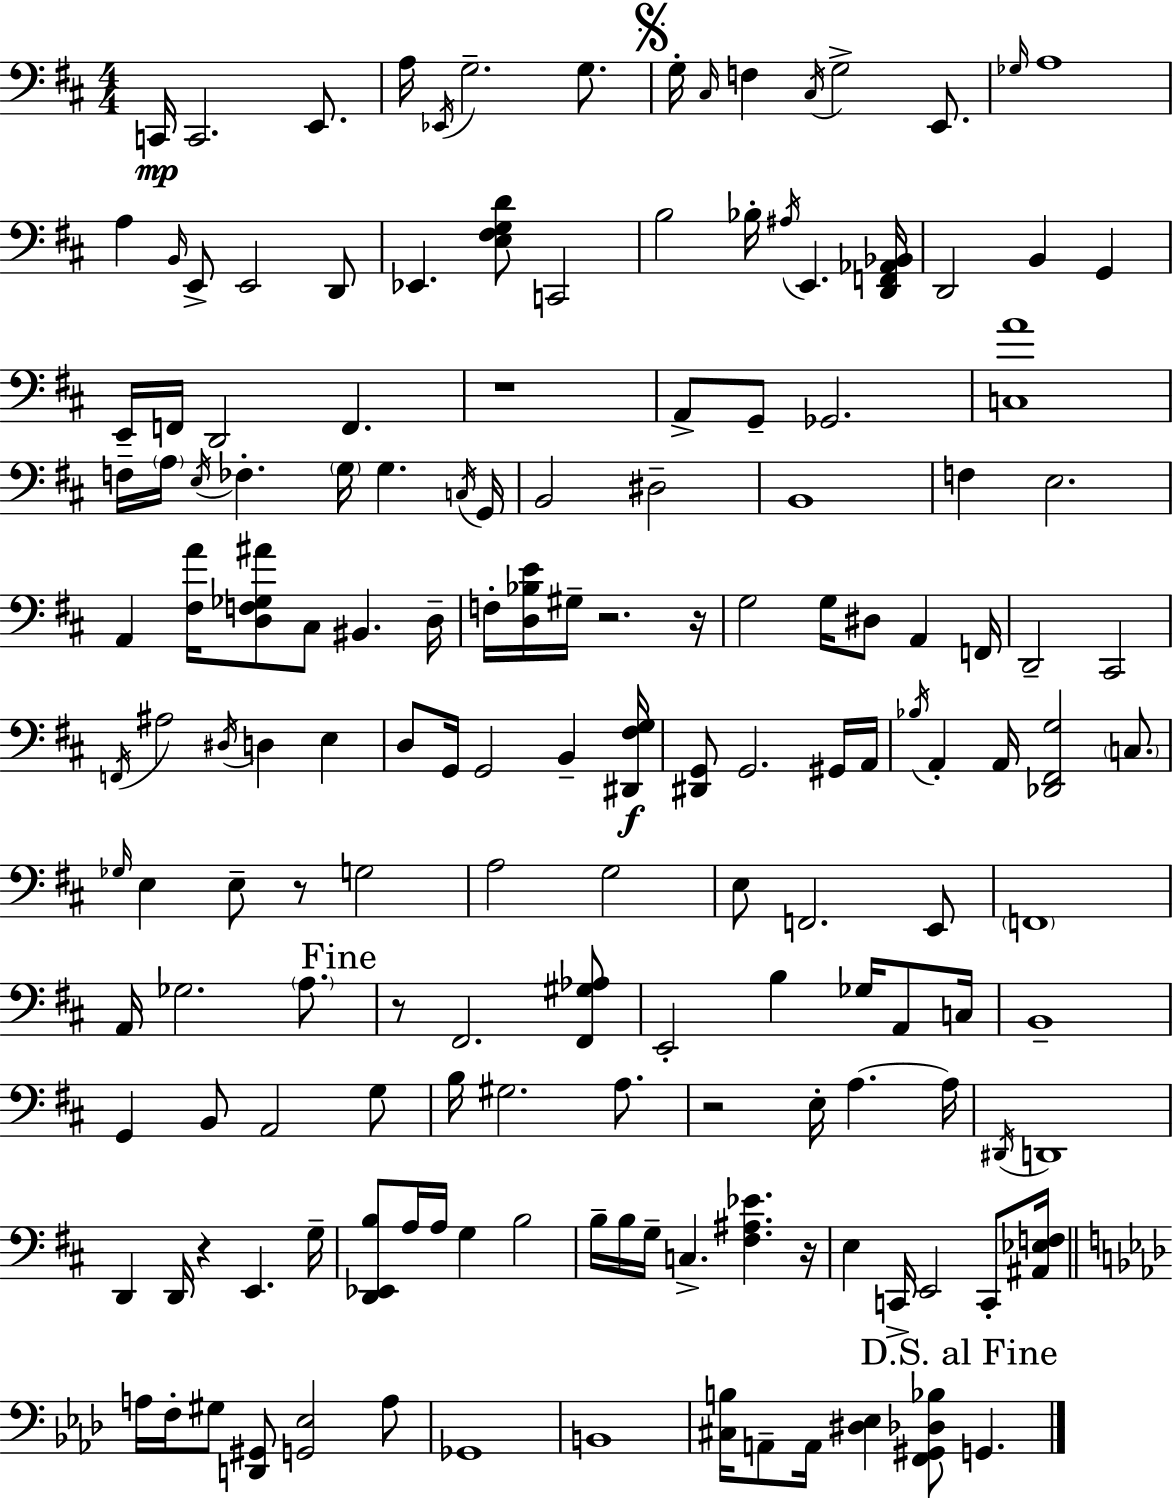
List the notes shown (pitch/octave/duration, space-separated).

C2/s C2/h. E2/e. A3/s {Eb2/s} G3/h. G3/e. G3/s {C#3/s} F3/q {C#3/s} G3/h E2/e. {Gb3/s} A3/w A3/q {B2/s} E2/e E2/h D2/e Eb2/q. [E3,F#3,G3,D4]/e C2/h B3/h Bb3/s {A#3/s} E2/q. [D2,F2,Ab2,Bb2]/s D2/h B2/q G2/q E2/s F2/s D2/h F2/q. R/w A2/e G2/e Gb2/h. [C3,A4]/w F3/s A3/s {E3/s} Fb3/q. G3/s G3/q. {C3/s} G2/s B2/h D#3/h B2/w F3/q E3/h. A2/q [F#3,A4]/s [D3,F3,Gb3,A#4]/e C#3/e B#2/q. D3/s F3/s [D3,Bb3,E4]/s G#3/s R/h. R/s G3/h G3/s D#3/e A2/q F2/s D2/h C#2/h {F2/s} A#3/h {D#3/s} D3/q E3/q D3/e G2/s G2/h B2/q [D#2,F#3,G3]/s [D#2,G2]/e G2/h. G#2/s A2/s {Bb3/s} A2/q A2/s [Db2,F#2,G3]/h C3/e. {Gb3/s} E3/q E3/e R/e G3/h A3/h G3/h E3/e F2/h. E2/e F2/w A2/s Gb3/h. A3/e. R/e F#2/h. [F#2,G#3,Ab3]/e E2/h B3/q Gb3/s A2/e C3/s B2/w G2/q B2/e A2/h G3/e B3/s G#3/h. A3/e. R/h E3/s A3/q. A3/s {D#2/s} D2/w D2/q D2/s R/q E2/q. G3/s [D2,Eb2,B3]/e A3/s A3/s G3/q B3/h B3/s B3/s G3/s C3/q. [F#3,A#3,Eb4]/q. R/s E3/q C2/s E2/h C2/e [A#2,Eb3,F3]/s A3/s F3/s G#3/e [D2,G#2]/e [G2,Eb3]/h A3/e Gb2/w B2/w [C#3,B3]/s A2/e A2/s [D#3,Eb3]/q [F2,G#2,Db3,Bb3]/e G2/q.